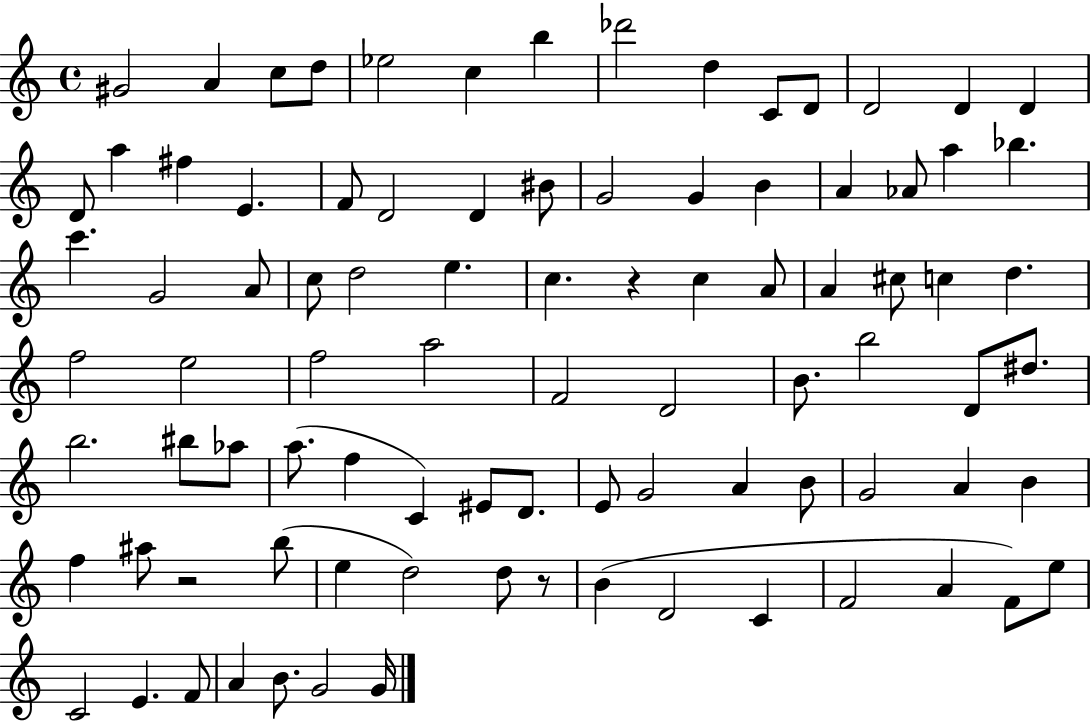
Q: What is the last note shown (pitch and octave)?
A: G4